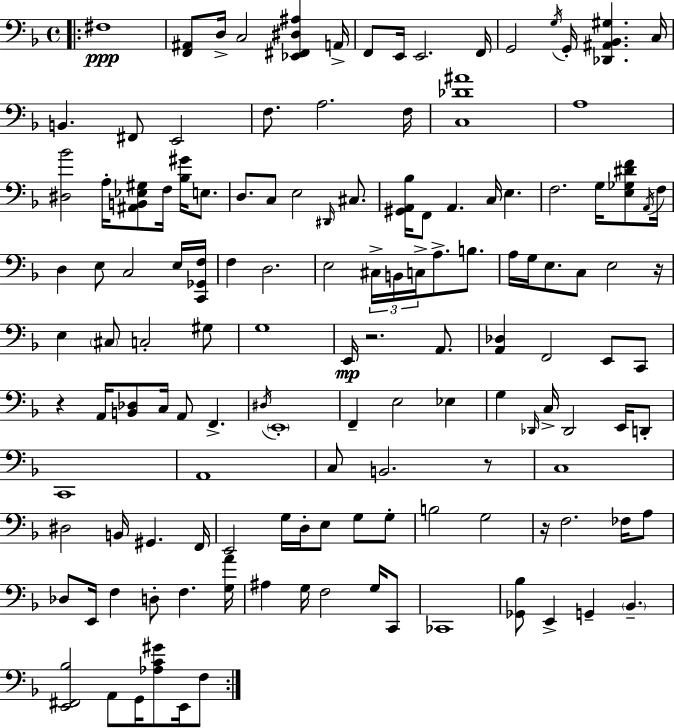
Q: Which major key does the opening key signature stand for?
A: F major